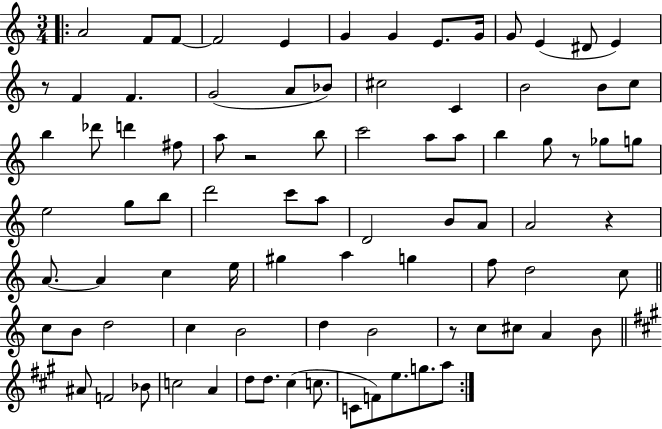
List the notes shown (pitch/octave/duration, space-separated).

A4/h F4/e F4/e F4/h E4/q G4/q G4/q E4/e. G4/s G4/e E4/q D#4/e E4/q R/e F4/q F4/q. G4/h A4/e Bb4/e C#5/h C4/q B4/h B4/e C5/e B5/q Db6/e D6/q F#5/e A5/e R/h B5/e C6/h A5/e A5/e B5/q G5/e R/e Gb5/e G5/e E5/h G5/e B5/e D6/h C6/e A5/e D4/h B4/e A4/e A4/h R/q A4/e. A4/q C5/q E5/s G#5/q A5/q G5/q F5/e D5/h C5/e C5/e B4/e D5/h C5/q B4/h D5/q B4/h R/e C5/e C#5/e A4/q B4/e A#4/e F4/h Bb4/e C5/h A4/q D5/e D5/e. C#5/q C5/e. C4/e F4/e E5/e. G5/e. A5/e